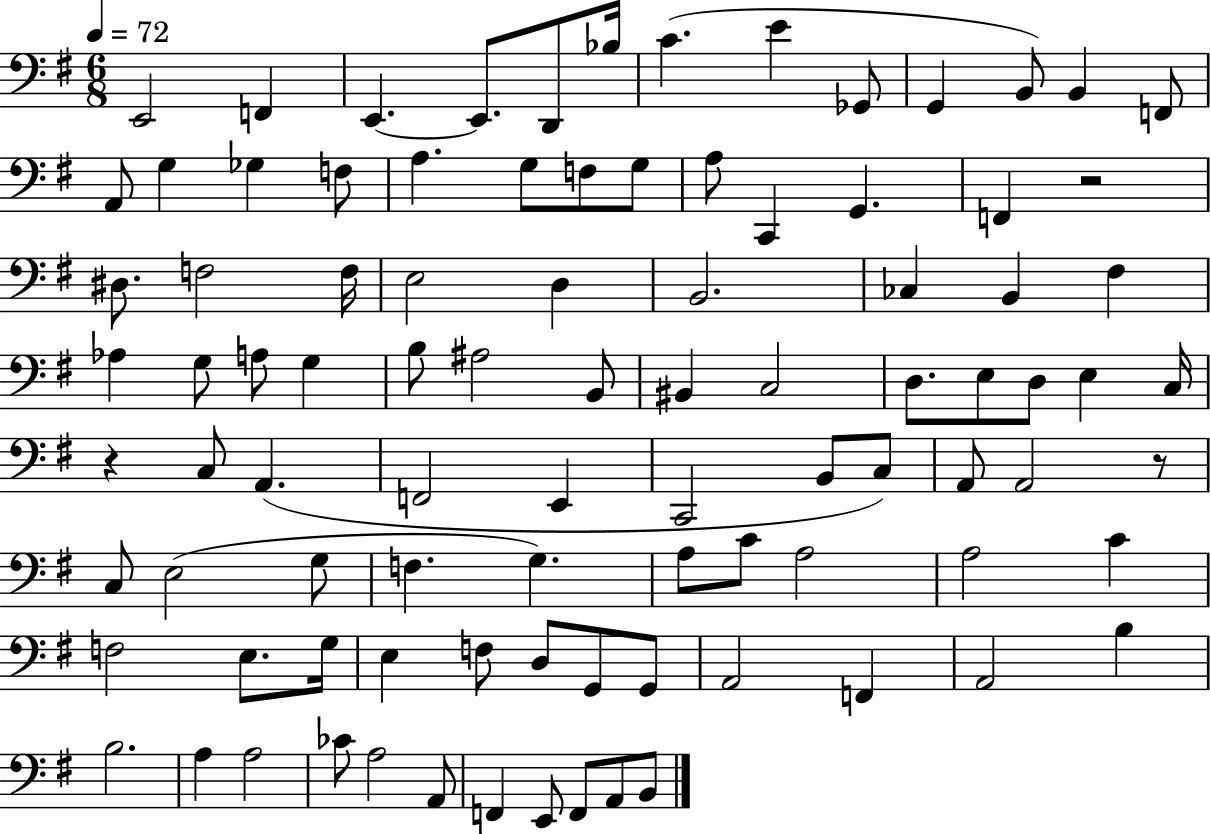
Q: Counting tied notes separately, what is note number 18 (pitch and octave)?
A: A3